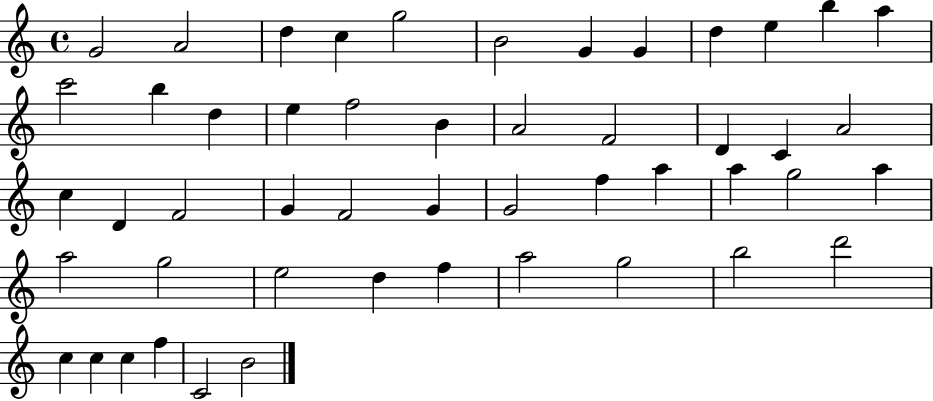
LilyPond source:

{
  \clef treble
  \time 4/4
  \defaultTimeSignature
  \key c \major
  g'2 a'2 | d''4 c''4 g''2 | b'2 g'4 g'4 | d''4 e''4 b''4 a''4 | \break c'''2 b''4 d''4 | e''4 f''2 b'4 | a'2 f'2 | d'4 c'4 a'2 | \break c''4 d'4 f'2 | g'4 f'2 g'4 | g'2 f''4 a''4 | a''4 g''2 a''4 | \break a''2 g''2 | e''2 d''4 f''4 | a''2 g''2 | b''2 d'''2 | \break c''4 c''4 c''4 f''4 | c'2 b'2 | \bar "|."
}